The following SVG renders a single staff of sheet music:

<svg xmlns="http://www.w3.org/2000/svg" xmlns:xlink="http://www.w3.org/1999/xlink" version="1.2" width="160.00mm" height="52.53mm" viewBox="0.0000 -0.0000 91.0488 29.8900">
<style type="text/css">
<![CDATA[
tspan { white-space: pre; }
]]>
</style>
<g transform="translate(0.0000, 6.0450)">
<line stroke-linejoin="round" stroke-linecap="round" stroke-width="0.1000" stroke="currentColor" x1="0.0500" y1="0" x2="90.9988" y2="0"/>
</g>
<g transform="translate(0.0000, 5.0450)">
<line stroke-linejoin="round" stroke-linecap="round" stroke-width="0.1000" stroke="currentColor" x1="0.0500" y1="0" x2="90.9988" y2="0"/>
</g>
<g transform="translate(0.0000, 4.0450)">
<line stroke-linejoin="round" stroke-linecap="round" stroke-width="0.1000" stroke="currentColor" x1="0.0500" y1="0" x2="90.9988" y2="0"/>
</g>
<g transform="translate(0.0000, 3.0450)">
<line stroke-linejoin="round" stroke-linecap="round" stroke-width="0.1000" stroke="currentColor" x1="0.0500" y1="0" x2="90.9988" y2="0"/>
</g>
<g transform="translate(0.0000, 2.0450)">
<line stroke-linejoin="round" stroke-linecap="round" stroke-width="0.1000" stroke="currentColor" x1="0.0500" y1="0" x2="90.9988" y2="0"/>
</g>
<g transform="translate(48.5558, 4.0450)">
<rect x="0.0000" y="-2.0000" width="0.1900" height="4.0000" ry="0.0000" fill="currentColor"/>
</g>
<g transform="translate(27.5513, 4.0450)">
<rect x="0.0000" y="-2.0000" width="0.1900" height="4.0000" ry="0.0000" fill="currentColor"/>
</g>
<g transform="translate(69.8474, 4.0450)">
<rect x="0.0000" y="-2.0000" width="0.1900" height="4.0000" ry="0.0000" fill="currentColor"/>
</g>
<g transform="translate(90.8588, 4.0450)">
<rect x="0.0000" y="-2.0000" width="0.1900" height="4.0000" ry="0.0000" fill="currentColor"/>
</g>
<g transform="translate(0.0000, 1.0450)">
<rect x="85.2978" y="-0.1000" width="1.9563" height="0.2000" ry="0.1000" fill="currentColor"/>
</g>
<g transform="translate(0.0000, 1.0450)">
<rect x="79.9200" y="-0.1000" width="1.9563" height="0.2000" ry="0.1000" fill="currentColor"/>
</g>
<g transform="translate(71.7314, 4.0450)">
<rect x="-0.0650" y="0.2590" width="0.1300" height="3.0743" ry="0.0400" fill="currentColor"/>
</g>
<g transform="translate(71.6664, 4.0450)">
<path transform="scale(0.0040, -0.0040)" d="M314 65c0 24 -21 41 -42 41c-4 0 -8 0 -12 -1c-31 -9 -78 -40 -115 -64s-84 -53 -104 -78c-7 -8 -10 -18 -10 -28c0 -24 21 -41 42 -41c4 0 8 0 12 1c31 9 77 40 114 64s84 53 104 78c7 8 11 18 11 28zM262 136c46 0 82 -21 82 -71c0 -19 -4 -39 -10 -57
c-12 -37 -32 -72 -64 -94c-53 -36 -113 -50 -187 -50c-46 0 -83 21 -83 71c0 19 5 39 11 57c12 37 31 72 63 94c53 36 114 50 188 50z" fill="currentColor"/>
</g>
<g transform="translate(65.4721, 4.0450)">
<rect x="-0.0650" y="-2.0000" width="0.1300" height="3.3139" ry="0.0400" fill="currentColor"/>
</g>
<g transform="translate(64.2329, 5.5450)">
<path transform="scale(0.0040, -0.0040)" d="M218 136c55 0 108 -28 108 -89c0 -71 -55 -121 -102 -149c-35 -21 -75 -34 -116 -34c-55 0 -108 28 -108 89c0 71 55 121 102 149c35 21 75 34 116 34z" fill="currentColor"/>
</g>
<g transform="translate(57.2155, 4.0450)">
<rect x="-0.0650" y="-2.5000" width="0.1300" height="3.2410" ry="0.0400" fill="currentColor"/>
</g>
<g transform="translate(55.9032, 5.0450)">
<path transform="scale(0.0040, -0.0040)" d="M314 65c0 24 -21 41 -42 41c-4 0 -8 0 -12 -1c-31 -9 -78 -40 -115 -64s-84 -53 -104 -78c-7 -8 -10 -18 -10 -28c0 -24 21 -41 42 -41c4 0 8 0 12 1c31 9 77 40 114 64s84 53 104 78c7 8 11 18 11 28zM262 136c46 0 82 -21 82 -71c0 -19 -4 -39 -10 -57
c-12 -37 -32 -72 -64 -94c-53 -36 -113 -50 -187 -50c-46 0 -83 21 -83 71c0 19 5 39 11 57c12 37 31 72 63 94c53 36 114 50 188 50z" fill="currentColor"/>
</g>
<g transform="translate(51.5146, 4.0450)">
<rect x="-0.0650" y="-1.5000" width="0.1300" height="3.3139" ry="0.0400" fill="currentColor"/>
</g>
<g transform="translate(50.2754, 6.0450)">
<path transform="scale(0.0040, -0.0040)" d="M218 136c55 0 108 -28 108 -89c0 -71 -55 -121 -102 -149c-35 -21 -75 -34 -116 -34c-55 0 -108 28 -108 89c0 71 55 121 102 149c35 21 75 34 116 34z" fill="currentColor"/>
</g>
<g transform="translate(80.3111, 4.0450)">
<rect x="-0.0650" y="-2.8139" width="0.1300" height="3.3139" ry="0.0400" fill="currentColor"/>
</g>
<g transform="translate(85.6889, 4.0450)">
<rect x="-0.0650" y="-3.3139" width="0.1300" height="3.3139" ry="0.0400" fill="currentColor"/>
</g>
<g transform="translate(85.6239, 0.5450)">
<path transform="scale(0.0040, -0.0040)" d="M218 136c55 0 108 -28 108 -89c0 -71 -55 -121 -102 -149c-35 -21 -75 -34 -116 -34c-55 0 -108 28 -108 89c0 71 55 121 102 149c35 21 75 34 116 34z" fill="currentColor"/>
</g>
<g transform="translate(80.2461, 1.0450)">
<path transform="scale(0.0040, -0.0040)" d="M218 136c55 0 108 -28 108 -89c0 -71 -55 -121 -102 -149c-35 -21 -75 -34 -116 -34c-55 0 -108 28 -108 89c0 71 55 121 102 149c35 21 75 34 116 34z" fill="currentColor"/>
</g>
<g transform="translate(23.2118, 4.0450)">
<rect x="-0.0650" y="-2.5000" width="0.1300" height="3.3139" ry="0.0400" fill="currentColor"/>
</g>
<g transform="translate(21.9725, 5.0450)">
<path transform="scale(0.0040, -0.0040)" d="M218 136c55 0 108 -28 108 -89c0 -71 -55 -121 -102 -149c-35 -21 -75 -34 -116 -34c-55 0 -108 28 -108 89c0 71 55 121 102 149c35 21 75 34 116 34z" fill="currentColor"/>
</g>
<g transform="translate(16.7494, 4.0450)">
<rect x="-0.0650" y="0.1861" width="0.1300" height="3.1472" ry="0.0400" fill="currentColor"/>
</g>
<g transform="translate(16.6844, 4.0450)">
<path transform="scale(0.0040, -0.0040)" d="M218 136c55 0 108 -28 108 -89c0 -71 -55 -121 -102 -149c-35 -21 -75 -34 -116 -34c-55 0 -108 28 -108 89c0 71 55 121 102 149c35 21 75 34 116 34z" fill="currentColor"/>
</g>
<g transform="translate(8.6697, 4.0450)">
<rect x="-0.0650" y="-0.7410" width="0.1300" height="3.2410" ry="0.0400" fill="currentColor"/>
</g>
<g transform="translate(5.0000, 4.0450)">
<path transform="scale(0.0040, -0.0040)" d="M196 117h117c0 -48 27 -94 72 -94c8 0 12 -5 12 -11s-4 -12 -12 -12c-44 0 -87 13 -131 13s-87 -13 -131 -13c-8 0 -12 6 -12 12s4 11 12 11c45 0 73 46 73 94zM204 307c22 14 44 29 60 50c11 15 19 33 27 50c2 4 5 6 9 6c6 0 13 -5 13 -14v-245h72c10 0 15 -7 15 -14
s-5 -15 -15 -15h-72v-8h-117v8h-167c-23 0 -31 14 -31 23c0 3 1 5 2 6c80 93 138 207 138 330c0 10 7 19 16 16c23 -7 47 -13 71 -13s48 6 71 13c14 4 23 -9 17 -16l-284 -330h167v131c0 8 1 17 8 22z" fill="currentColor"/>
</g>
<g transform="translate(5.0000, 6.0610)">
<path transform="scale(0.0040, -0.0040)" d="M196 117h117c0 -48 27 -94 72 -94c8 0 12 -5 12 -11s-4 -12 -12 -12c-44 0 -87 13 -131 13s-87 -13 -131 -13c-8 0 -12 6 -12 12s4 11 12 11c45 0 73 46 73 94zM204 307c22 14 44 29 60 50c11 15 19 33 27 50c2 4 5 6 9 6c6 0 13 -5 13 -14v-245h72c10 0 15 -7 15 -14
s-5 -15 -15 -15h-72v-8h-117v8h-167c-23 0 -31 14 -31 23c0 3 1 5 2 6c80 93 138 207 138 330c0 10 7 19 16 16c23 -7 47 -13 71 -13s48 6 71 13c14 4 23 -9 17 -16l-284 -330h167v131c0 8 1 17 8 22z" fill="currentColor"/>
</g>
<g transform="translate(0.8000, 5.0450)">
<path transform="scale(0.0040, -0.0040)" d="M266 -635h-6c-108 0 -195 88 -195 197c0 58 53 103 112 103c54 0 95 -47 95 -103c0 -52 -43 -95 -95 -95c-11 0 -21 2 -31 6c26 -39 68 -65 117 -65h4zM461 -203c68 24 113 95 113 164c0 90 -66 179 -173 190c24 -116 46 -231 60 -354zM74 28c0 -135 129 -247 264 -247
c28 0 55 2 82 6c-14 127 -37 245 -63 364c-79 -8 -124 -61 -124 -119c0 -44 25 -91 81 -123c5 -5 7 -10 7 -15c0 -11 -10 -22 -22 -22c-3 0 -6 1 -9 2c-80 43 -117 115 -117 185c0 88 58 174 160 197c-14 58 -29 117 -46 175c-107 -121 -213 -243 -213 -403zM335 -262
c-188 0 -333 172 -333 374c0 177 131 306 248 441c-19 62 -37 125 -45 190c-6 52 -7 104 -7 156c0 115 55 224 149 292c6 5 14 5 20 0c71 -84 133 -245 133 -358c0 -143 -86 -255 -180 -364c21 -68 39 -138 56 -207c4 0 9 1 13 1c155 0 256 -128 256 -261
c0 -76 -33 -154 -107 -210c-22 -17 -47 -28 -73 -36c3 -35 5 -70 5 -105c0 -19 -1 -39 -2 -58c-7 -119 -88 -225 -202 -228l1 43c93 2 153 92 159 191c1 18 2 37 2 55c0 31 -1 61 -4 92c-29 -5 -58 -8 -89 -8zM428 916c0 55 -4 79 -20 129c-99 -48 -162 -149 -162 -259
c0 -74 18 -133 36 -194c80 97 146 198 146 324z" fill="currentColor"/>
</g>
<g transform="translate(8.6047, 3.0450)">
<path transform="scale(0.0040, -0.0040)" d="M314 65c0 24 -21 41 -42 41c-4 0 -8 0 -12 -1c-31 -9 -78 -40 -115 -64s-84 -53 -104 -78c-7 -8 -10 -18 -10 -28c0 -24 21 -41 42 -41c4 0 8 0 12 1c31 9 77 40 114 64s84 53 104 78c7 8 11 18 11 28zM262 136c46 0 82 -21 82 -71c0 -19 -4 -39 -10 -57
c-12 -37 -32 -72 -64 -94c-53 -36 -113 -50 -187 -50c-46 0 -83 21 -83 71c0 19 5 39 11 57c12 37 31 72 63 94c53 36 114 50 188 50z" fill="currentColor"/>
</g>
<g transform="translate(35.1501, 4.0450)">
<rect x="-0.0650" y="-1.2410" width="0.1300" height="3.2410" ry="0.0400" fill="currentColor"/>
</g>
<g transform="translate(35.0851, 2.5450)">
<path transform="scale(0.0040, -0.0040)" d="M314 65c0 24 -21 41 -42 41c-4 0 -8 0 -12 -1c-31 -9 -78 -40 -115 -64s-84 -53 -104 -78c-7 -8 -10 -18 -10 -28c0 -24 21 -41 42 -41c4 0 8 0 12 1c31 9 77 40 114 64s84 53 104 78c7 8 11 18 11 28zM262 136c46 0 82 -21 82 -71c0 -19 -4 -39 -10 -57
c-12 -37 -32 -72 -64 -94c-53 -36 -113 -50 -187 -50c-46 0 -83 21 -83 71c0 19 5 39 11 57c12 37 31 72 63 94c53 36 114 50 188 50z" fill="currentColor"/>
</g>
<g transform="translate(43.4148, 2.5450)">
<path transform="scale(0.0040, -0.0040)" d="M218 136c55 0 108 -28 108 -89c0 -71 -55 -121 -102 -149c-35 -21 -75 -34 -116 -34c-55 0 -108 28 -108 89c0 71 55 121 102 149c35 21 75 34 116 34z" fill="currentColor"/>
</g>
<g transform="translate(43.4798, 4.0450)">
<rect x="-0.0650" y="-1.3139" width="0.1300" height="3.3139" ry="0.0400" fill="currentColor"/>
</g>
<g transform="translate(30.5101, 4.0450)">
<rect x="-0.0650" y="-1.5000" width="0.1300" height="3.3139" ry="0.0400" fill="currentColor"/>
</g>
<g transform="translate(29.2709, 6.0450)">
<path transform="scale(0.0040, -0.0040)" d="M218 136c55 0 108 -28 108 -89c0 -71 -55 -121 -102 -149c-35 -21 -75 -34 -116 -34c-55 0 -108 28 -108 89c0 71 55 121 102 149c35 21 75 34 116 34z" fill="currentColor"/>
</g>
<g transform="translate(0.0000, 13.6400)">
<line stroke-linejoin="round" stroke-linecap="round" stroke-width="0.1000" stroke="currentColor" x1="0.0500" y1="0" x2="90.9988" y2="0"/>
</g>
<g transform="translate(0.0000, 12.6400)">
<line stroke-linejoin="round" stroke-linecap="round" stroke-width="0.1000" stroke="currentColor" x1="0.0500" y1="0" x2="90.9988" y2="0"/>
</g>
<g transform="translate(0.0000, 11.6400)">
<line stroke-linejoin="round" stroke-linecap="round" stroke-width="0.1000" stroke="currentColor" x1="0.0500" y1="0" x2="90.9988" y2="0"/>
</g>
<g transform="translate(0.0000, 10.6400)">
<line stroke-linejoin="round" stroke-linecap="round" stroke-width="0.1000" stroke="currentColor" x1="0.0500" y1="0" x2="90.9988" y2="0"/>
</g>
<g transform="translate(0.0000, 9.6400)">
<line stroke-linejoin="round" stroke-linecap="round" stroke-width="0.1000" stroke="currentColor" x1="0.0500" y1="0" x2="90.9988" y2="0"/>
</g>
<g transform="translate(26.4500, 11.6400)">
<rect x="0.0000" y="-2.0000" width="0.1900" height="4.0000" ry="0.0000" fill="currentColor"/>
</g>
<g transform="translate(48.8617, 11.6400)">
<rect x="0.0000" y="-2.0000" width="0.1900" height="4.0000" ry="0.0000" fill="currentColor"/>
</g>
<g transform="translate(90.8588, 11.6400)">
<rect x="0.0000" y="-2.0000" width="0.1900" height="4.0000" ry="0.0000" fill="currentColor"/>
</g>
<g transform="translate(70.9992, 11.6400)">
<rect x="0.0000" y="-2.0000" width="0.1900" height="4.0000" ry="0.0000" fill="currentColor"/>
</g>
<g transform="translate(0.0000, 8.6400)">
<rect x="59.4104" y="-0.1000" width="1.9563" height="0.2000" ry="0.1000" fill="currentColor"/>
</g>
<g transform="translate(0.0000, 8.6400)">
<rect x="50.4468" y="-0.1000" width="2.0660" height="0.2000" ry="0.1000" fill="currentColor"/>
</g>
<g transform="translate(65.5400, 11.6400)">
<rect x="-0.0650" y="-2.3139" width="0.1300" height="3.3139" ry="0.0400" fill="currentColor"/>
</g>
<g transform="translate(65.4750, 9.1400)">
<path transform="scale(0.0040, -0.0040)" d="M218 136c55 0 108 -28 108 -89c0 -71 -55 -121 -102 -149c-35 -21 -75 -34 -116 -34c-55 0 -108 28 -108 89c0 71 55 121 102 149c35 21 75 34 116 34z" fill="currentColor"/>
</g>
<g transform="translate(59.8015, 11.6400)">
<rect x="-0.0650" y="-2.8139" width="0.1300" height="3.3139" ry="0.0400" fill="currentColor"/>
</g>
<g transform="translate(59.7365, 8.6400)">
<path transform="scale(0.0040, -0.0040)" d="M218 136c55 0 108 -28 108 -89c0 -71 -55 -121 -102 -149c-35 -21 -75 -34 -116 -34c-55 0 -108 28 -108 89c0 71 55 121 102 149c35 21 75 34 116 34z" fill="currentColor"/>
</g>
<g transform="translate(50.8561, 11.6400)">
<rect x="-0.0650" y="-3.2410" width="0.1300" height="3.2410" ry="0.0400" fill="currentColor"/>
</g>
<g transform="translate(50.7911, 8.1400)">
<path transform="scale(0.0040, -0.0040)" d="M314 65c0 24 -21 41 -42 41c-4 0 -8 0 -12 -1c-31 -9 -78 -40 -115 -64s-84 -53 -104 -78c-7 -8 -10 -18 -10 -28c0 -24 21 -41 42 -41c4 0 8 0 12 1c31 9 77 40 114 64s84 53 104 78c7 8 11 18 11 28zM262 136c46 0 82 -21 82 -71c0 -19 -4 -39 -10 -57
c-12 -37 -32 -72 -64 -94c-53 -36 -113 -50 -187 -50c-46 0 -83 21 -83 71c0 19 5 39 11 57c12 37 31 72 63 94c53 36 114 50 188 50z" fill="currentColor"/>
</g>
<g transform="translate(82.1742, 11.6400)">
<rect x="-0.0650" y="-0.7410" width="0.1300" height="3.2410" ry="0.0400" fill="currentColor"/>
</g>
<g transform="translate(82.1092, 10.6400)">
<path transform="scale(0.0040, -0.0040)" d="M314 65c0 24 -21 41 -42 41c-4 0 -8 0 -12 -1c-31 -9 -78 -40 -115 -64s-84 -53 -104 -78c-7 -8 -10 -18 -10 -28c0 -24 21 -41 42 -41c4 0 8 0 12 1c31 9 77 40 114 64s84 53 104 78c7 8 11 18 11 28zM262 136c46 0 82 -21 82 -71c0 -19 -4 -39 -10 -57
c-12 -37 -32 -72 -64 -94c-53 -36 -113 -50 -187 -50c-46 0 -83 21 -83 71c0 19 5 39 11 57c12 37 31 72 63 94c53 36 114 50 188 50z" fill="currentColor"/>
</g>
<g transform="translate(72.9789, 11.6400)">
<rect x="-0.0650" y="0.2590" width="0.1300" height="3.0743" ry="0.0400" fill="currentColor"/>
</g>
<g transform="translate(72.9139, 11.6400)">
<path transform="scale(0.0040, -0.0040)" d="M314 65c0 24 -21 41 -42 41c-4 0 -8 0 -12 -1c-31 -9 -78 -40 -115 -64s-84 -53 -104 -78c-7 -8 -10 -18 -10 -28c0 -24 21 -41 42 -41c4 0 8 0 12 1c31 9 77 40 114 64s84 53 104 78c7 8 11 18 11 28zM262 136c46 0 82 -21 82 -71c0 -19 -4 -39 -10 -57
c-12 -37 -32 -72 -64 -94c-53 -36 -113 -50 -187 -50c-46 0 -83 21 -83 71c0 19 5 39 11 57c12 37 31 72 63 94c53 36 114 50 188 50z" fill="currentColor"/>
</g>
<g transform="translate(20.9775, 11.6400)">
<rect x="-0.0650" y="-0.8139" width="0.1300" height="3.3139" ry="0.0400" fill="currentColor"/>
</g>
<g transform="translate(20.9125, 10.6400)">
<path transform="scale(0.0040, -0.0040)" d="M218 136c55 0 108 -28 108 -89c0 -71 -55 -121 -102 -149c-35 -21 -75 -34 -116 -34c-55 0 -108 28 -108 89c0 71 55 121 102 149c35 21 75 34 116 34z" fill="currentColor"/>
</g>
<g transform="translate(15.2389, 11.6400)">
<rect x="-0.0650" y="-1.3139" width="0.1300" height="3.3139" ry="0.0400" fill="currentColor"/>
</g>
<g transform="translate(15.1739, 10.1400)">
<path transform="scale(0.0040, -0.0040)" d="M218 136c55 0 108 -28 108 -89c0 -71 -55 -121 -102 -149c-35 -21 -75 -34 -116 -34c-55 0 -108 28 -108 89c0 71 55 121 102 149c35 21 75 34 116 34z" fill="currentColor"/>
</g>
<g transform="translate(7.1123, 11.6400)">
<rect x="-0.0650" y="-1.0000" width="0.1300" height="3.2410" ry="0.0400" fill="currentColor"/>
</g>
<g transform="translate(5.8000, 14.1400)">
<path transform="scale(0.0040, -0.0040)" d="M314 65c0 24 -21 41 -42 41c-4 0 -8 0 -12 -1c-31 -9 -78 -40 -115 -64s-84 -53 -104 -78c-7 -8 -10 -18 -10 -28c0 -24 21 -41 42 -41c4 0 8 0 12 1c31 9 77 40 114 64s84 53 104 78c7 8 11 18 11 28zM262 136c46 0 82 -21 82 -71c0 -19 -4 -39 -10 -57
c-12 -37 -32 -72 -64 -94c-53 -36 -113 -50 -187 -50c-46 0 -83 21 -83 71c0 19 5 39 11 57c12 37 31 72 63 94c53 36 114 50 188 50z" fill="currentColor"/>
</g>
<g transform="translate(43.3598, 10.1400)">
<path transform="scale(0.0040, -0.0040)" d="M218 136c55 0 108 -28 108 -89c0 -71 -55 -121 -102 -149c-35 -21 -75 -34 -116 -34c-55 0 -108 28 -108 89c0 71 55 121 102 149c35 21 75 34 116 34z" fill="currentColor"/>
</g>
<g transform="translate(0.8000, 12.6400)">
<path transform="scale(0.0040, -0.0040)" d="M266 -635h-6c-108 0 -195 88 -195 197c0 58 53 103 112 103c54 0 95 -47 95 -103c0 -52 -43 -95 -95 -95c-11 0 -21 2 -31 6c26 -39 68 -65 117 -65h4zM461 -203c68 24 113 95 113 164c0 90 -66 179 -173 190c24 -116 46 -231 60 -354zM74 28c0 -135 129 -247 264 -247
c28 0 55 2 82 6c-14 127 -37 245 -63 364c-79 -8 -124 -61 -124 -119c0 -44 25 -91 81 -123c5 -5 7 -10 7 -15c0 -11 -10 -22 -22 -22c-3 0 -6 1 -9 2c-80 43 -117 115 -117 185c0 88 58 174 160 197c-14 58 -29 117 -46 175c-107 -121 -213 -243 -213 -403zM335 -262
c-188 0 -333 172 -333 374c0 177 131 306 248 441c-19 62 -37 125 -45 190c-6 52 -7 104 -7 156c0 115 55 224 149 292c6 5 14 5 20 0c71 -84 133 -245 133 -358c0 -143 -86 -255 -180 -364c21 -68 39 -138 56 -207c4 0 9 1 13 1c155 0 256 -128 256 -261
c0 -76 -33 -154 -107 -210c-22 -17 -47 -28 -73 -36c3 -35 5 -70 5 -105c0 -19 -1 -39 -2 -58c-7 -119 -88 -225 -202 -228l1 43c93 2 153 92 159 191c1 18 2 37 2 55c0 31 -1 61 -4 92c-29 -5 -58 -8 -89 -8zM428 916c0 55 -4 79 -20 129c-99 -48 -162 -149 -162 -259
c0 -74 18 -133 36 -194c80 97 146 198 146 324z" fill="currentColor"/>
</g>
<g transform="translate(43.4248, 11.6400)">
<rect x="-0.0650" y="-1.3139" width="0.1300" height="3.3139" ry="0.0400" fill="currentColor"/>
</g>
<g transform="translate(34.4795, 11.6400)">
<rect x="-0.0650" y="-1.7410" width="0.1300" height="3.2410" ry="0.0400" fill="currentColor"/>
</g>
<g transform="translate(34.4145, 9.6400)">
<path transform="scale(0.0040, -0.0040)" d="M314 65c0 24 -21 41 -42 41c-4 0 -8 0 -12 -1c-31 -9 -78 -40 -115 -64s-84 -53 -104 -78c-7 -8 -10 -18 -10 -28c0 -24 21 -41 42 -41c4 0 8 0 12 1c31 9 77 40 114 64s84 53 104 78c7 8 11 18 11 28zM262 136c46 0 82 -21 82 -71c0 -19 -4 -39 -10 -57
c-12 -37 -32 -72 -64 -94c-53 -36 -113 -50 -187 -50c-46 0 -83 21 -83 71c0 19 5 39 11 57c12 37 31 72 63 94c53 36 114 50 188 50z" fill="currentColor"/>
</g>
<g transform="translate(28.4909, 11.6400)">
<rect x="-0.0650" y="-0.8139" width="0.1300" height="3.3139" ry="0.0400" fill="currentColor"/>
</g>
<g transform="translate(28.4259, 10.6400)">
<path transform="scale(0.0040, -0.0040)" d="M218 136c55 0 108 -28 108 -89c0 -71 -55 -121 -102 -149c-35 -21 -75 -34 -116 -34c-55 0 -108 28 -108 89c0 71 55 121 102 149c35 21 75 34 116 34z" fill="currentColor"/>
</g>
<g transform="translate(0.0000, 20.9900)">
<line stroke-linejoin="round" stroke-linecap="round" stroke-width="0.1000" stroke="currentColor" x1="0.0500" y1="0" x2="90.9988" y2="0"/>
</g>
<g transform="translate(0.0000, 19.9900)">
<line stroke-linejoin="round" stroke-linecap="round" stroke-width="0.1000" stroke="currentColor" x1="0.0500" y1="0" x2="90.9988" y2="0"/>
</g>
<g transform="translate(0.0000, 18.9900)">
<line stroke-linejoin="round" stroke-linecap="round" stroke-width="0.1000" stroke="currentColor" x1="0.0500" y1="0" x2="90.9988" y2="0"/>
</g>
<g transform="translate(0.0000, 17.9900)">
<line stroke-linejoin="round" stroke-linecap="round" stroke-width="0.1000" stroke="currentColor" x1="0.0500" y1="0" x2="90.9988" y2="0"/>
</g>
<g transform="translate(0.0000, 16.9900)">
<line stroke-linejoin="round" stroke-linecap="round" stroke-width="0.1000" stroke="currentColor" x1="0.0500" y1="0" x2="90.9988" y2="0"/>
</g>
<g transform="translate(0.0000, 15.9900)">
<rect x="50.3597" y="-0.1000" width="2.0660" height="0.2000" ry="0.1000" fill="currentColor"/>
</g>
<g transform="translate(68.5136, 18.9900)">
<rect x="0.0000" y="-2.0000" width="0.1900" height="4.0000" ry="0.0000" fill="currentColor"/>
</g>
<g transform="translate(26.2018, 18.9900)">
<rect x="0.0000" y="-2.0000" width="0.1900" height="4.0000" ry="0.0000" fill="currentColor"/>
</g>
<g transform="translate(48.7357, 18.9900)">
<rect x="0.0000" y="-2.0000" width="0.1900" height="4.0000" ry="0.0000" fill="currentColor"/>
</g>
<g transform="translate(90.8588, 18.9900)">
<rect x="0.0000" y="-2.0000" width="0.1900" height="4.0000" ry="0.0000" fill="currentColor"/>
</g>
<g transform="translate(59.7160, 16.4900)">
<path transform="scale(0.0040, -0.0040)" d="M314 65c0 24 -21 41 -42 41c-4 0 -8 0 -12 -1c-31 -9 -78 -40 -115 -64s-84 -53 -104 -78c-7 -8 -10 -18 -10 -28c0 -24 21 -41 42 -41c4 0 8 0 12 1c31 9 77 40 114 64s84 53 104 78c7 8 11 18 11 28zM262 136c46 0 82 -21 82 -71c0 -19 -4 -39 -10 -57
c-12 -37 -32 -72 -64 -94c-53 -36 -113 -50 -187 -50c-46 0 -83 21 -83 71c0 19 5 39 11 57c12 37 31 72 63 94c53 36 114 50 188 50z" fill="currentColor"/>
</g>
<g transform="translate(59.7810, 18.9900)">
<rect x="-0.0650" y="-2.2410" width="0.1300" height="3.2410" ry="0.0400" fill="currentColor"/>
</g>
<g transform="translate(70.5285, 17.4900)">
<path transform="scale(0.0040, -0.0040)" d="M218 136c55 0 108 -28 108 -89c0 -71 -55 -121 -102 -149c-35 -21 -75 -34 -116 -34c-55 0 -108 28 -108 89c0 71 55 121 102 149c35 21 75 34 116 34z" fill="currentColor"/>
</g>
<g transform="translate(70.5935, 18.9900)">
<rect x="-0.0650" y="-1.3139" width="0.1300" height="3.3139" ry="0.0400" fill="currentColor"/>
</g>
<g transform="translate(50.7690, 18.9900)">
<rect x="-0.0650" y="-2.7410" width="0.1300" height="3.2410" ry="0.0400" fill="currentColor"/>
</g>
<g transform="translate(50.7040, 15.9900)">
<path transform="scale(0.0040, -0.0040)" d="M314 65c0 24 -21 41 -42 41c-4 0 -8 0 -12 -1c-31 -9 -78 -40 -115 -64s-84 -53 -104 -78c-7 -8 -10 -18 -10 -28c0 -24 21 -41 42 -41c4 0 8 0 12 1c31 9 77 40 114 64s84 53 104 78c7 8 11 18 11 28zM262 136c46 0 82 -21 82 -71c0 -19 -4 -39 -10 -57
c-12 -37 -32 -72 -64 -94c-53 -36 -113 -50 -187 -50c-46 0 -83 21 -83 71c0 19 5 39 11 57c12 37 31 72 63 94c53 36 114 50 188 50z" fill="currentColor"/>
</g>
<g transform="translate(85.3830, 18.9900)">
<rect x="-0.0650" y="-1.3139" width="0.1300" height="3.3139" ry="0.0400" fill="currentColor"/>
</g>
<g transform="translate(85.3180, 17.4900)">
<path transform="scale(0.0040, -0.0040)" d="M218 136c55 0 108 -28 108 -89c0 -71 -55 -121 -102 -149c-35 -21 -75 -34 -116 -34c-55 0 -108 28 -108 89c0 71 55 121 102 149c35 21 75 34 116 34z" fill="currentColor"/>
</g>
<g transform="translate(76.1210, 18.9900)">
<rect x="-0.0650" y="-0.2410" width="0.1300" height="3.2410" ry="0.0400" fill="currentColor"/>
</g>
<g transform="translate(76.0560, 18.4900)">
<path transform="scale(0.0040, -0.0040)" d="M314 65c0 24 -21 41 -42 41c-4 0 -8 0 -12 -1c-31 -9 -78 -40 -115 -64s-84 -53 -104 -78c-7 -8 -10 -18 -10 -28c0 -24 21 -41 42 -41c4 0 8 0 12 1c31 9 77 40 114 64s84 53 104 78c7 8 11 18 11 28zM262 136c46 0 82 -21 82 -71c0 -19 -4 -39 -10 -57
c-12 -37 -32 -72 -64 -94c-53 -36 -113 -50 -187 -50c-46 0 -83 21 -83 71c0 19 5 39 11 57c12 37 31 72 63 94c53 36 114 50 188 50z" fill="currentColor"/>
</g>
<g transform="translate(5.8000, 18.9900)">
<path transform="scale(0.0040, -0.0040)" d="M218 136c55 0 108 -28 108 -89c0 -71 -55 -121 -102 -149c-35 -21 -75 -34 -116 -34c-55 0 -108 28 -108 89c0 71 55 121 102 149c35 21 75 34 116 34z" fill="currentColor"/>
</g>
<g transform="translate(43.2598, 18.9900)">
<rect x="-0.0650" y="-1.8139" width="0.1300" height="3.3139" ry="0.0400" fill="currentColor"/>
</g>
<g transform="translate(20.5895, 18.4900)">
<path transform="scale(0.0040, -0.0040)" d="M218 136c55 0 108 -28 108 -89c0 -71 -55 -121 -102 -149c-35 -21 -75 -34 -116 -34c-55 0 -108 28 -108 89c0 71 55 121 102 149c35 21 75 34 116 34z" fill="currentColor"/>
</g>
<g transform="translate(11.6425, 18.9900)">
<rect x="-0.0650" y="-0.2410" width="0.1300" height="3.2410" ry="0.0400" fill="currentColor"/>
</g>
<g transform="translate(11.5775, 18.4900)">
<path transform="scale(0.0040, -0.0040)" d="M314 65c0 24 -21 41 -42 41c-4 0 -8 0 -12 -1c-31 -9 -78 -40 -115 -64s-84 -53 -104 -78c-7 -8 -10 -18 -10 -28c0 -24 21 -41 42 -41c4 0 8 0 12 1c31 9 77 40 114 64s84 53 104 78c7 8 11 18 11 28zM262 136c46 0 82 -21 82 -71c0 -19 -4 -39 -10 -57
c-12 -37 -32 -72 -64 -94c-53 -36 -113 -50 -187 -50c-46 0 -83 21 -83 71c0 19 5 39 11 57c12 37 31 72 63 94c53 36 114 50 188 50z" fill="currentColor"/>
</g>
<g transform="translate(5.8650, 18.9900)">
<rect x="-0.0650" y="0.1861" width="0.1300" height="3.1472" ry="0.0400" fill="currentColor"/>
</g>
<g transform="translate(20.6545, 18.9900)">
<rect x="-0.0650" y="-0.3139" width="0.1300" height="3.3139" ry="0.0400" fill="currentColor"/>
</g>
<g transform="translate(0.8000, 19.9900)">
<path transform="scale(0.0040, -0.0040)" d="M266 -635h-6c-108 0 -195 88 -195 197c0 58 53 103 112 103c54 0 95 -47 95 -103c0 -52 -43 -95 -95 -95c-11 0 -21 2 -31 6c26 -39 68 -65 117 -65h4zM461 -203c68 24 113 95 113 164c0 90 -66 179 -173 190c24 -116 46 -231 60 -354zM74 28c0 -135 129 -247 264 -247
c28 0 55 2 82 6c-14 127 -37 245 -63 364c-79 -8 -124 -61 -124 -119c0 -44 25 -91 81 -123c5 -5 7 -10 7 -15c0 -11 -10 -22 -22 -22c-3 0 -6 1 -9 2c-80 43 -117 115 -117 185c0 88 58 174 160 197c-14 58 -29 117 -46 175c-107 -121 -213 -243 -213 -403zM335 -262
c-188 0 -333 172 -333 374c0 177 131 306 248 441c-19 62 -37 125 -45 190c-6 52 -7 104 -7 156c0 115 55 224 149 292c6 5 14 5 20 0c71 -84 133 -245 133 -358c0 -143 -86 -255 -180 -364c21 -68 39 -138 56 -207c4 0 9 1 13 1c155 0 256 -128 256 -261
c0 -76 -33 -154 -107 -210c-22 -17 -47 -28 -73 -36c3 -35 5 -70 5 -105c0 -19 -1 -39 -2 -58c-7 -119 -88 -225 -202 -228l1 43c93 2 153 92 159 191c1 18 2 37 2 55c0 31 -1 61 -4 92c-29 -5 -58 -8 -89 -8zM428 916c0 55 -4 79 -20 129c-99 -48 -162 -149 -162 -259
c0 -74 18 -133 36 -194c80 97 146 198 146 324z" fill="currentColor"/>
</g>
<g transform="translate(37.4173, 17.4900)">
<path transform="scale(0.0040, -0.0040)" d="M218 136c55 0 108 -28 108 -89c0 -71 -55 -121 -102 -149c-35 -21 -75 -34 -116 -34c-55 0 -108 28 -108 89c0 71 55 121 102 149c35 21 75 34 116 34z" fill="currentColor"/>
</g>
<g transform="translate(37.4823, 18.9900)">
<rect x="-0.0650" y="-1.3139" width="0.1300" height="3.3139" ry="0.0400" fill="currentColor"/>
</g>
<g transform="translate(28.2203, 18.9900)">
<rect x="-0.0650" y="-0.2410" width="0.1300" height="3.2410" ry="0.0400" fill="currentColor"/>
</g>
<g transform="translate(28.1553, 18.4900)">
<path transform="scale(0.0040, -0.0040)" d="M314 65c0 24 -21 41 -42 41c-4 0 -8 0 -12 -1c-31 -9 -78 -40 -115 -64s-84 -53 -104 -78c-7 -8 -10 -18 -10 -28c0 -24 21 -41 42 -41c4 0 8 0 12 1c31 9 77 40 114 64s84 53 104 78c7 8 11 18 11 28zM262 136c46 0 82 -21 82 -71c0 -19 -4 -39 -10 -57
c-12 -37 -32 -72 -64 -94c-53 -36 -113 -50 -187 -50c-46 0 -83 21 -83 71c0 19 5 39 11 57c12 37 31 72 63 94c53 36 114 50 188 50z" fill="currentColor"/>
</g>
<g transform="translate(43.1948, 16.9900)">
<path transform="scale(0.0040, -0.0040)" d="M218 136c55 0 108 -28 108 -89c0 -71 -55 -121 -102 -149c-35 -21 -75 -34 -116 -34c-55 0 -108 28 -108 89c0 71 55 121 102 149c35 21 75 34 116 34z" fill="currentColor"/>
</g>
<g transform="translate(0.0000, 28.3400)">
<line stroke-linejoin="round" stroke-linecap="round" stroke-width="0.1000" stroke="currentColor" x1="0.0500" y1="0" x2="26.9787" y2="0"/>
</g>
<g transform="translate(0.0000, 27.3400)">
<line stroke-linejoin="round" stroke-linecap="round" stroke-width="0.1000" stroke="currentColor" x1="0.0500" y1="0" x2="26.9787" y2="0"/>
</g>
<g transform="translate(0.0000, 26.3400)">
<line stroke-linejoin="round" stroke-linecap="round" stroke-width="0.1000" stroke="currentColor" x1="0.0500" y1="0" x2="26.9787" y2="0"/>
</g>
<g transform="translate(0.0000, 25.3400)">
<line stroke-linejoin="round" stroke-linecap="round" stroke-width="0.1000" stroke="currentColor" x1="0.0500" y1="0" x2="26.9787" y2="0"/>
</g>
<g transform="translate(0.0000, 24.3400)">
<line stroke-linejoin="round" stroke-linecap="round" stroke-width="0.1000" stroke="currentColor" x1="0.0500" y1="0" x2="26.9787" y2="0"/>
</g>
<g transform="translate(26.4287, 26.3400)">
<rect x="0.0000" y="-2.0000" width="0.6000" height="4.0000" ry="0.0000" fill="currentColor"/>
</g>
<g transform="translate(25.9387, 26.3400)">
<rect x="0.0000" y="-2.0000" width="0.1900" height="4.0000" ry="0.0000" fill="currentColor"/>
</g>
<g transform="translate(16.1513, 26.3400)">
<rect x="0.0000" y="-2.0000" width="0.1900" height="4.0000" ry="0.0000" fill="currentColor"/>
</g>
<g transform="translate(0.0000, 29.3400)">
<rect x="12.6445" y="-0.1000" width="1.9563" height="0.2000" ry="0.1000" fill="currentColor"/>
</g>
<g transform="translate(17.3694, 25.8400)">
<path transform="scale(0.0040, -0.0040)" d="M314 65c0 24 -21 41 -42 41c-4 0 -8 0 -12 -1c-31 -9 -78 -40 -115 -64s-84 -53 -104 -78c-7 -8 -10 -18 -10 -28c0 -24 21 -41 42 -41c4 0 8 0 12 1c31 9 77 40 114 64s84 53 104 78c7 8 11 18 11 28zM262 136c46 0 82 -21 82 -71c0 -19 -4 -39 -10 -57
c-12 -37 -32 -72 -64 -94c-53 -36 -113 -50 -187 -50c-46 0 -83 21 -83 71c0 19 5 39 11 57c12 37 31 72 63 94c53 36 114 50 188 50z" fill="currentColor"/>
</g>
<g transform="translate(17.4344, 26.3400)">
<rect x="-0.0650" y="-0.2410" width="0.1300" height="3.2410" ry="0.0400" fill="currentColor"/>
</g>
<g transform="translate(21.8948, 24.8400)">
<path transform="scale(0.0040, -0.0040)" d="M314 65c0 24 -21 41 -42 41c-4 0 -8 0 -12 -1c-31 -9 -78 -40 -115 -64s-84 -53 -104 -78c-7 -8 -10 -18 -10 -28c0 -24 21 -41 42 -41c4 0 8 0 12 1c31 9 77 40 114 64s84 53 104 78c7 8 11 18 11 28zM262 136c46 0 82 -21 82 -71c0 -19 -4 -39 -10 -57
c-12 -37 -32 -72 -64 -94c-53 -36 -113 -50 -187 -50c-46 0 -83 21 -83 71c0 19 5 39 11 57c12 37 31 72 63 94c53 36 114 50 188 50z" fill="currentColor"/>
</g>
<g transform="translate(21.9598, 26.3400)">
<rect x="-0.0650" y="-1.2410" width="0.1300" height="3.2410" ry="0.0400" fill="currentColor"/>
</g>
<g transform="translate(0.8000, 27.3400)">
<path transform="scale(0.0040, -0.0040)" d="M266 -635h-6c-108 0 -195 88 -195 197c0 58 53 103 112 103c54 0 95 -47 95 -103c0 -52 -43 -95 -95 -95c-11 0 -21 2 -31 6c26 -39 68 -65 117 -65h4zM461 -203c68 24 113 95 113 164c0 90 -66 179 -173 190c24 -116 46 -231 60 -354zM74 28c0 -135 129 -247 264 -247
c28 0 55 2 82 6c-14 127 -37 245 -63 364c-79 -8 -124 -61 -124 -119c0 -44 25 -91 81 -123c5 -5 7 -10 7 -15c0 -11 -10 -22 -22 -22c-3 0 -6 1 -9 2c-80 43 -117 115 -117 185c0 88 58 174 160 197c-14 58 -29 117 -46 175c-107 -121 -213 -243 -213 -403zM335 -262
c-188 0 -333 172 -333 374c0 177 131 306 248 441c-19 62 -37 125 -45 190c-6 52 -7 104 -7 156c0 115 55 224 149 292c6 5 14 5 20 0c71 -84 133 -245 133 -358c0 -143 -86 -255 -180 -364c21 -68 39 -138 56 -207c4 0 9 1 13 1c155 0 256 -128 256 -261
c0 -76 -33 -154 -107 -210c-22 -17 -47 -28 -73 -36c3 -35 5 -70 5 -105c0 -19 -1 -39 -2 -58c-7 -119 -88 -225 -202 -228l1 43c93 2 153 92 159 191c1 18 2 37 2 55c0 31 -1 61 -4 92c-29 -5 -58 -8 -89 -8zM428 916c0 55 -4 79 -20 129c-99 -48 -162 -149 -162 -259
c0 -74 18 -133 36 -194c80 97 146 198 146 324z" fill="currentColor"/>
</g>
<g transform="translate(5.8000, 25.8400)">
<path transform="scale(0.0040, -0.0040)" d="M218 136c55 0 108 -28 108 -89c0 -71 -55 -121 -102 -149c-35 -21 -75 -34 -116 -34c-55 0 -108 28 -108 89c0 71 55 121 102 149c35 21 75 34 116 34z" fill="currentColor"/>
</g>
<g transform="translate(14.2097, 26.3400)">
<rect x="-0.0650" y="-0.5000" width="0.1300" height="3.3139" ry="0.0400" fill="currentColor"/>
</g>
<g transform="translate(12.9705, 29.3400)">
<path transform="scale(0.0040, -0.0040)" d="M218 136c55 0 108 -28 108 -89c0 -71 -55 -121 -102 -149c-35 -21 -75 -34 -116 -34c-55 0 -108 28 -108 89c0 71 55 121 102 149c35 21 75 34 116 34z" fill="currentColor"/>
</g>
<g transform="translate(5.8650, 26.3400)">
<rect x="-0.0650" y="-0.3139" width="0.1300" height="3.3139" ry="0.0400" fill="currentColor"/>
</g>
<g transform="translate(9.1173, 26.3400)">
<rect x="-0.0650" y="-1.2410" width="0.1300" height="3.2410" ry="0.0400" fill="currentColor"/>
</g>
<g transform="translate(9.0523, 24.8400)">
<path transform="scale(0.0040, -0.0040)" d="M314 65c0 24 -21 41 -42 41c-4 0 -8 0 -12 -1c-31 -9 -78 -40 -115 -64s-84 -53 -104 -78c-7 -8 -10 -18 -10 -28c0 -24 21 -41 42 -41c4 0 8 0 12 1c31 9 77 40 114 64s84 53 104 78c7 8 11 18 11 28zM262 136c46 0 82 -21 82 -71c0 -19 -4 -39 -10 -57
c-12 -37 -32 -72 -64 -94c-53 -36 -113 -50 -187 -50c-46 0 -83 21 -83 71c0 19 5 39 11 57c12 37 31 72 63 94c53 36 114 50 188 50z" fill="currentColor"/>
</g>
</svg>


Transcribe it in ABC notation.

X:1
T:
M:4/4
L:1/8
K:C
d4 B2 G2 | E2 e4 e2 | E2 G4 F2 | B4 a2 b2 |
D4 e2 d2 | d2 f4 e2 | b4 a2 g2 | B4 d4 |
B2 c4 c2 | c4 e2 f2 | a4 g4 | e2 c4 e2 |
c2 e4 C2 | c4 e4 |]